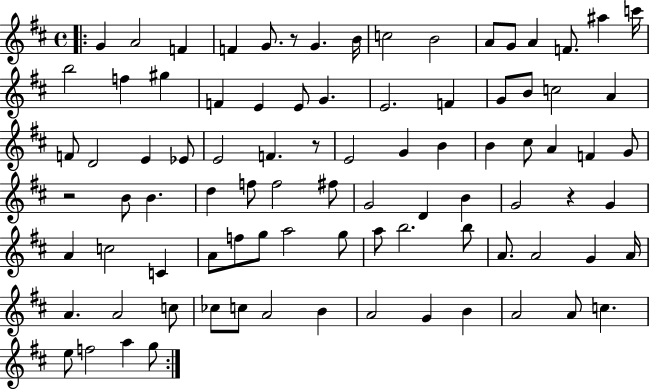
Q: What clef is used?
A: treble